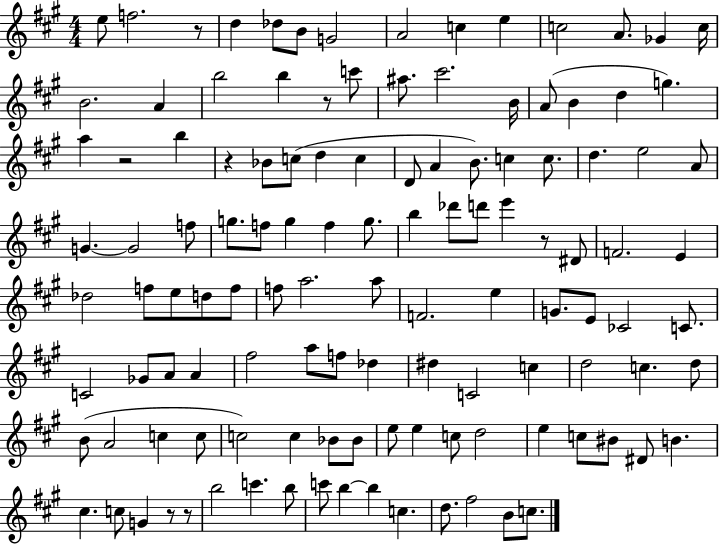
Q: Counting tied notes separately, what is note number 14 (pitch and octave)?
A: B4